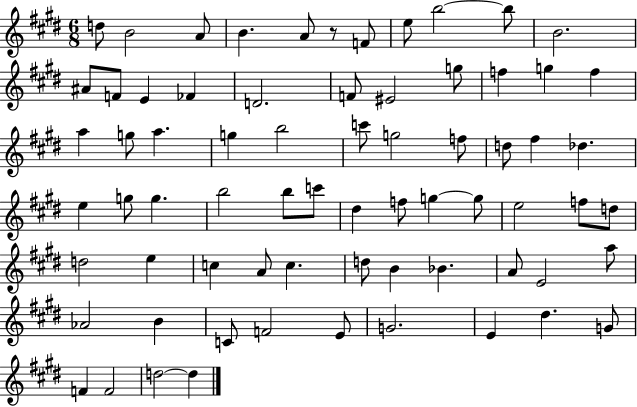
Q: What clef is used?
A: treble